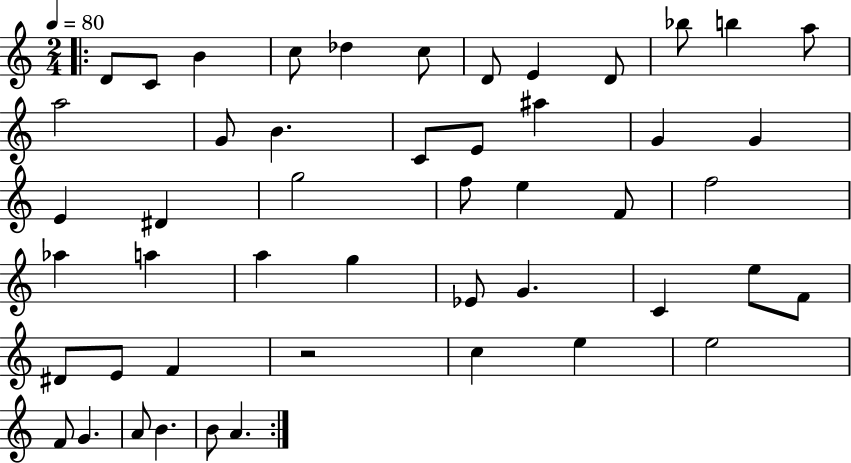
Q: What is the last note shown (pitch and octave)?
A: A4